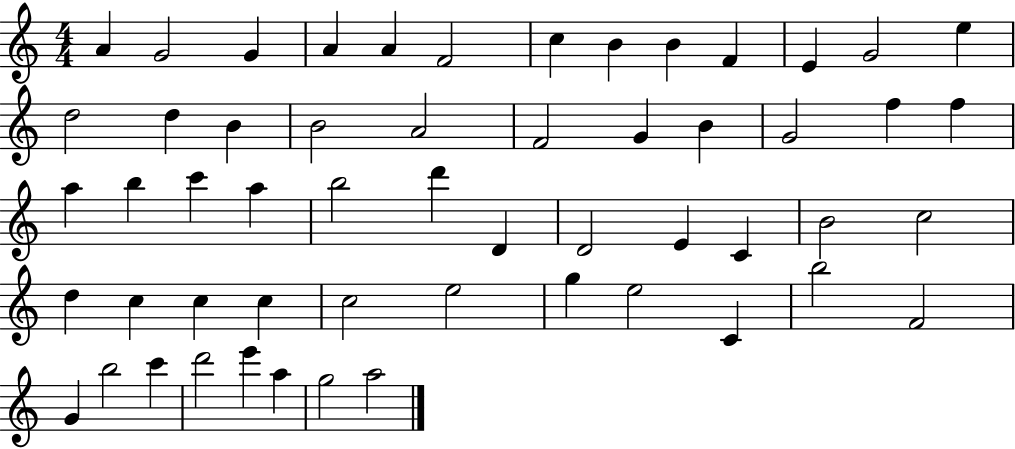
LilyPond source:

{
  \clef treble
  \numericTimeSignature
  \time 4/4
  \key c \major
  a'4 g'2 g'4 | a'4 a'4 f'2 | c''4 b'4 b'4 f'4 | e'4 g'2 e''4 | \break d''2 d''4 b'4 | b'2 a'2 | f'2 g'4 b'4 | g'2 f''4 f''4 | \break a''4 b''4 c'''4 a''4 | b''2 d'''4 d'4 | d'2 e'4 c'4 | b'2 c''2 | \break d''4 c''4 c''4 c''4 | c''2 e''2 | g''4 e''2 c'4 | b''2 f'2 | \break g'4 b''2 c'''4 | d'''2 e'''4 a''4 | g''2 a''2 | \bar "|."
}